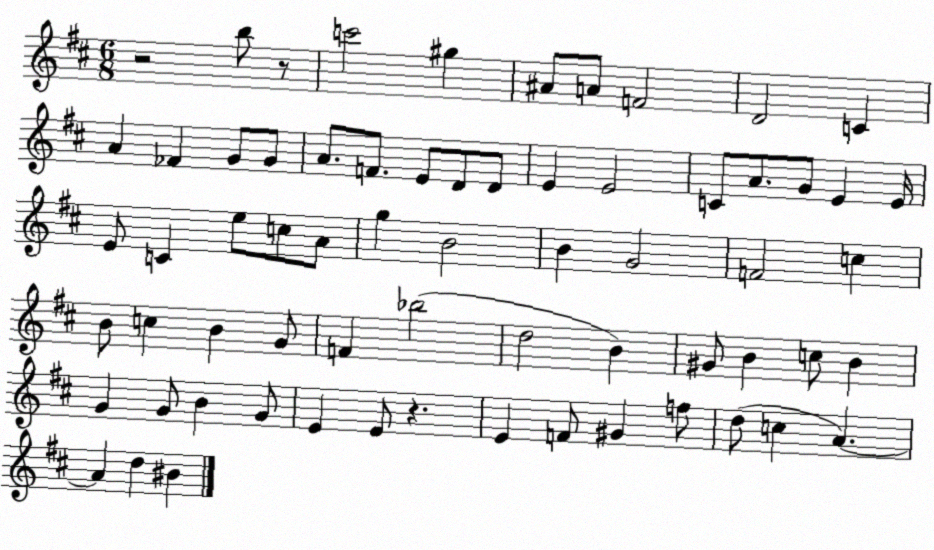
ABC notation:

X:1
T:
M:6/8
L:1/8
K:D
z4 b z | =c'4 ^g2 | ^A =A =F4 | D4 =C2 |
A2 _F2 G G | A3/2 =F3/2 E D D | E2 E4 | =C A3/2 G E2 E/2 |
E =C2 e =c A | g2 B4 | B2 G4 | =F4 =c2 |
B =c2 B2 G | =F2 (_b4 | d4 B2) | ^G B2 =c B2 |
G2 G B2 G | E2 E z3 | E2 =F ^G2 =f | (d =c2 A3-) |
A2 d2 ^B2 |]